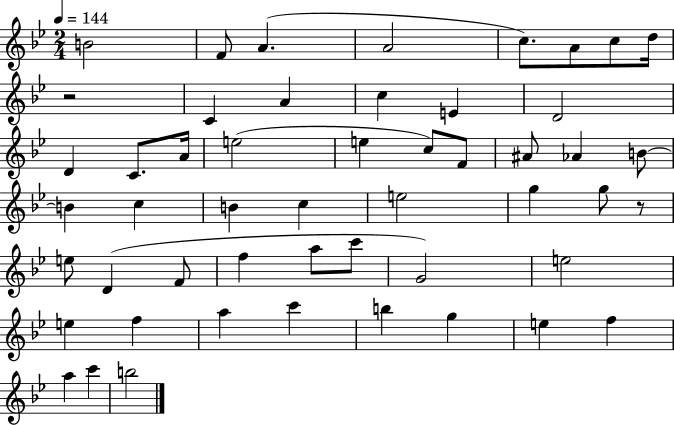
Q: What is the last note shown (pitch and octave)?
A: B5